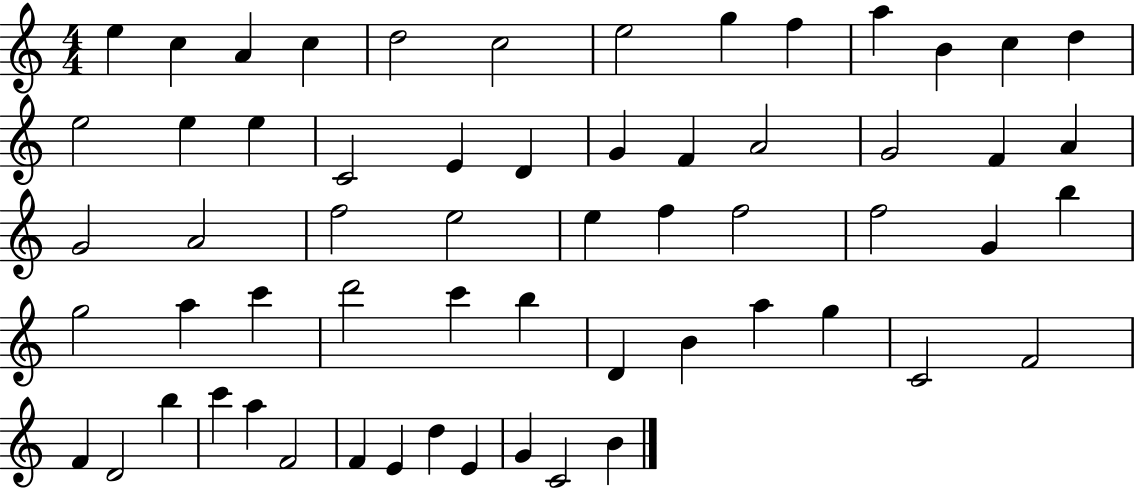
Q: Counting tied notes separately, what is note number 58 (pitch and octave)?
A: G4